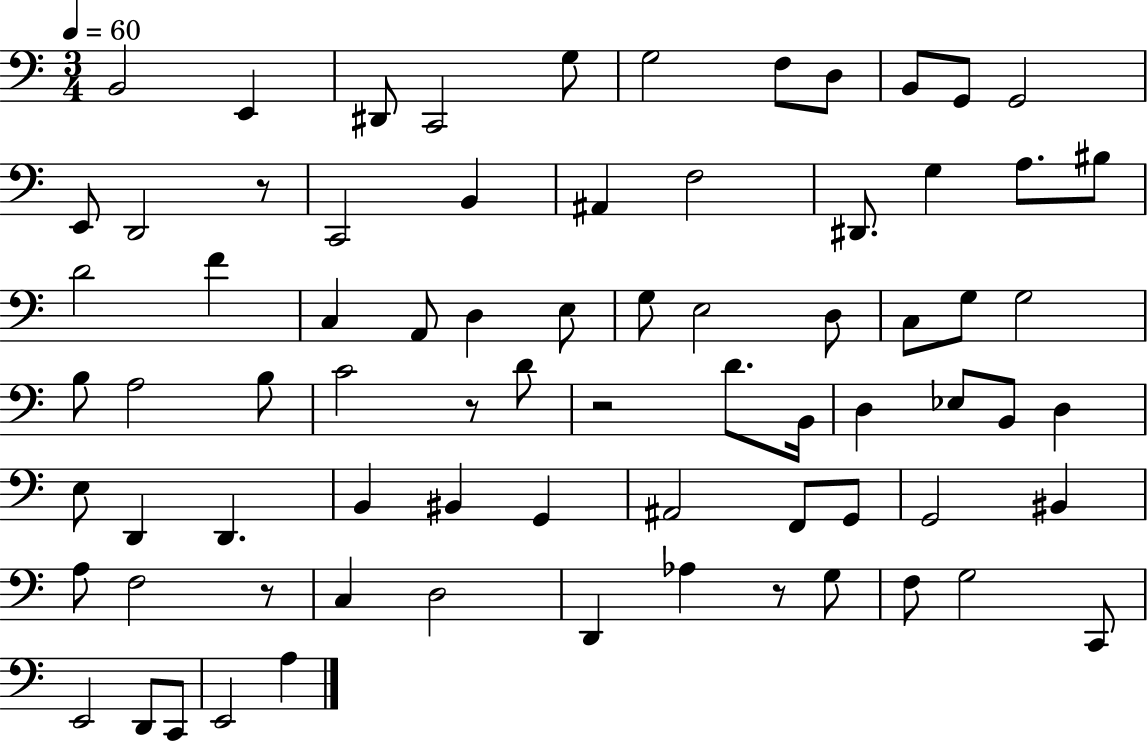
B2/h E2/q D#2/e C2/h G3/e G3/h F3/e D3/e B2/e G2/e G2/h E2/e D2/h R/e C2/h B2/q A#2/q F3/h D#2/e. G3/q A3/e. B#3/e D4/h F4/q C3/q A2/e D3/q E3/e G3/e E3/h D3/e C3/e G3/e G3/h B3/e A3/h B3/e C4/h R/e D4/e R/h D4/e. B2/s D3/q Eb3/e B2/e D3/q E3/e D2/q D2/q. B2/q B#2/q G2/q A#2/h F2/e G2/e G2/h B#2/q A3/e F3/h R/e C3/q D3/h D2/q Ab3/q R/e G3/e F3/e G3/h C2/e E2/h D2/e C2/e E2/h A3/q